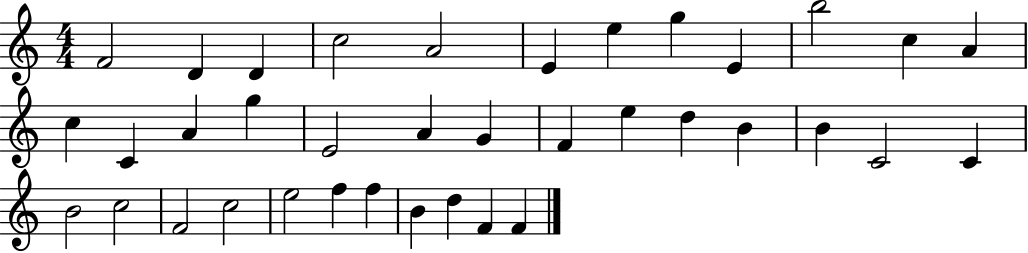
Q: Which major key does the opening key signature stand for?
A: C major